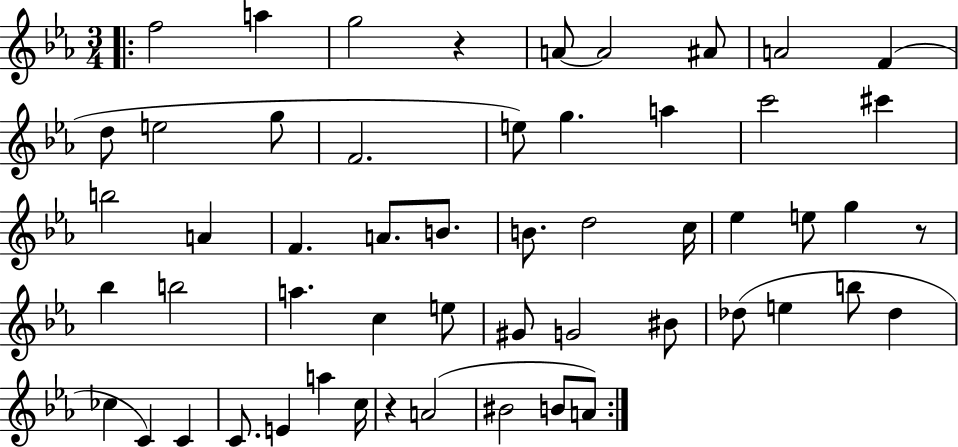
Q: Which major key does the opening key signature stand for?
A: Eb major